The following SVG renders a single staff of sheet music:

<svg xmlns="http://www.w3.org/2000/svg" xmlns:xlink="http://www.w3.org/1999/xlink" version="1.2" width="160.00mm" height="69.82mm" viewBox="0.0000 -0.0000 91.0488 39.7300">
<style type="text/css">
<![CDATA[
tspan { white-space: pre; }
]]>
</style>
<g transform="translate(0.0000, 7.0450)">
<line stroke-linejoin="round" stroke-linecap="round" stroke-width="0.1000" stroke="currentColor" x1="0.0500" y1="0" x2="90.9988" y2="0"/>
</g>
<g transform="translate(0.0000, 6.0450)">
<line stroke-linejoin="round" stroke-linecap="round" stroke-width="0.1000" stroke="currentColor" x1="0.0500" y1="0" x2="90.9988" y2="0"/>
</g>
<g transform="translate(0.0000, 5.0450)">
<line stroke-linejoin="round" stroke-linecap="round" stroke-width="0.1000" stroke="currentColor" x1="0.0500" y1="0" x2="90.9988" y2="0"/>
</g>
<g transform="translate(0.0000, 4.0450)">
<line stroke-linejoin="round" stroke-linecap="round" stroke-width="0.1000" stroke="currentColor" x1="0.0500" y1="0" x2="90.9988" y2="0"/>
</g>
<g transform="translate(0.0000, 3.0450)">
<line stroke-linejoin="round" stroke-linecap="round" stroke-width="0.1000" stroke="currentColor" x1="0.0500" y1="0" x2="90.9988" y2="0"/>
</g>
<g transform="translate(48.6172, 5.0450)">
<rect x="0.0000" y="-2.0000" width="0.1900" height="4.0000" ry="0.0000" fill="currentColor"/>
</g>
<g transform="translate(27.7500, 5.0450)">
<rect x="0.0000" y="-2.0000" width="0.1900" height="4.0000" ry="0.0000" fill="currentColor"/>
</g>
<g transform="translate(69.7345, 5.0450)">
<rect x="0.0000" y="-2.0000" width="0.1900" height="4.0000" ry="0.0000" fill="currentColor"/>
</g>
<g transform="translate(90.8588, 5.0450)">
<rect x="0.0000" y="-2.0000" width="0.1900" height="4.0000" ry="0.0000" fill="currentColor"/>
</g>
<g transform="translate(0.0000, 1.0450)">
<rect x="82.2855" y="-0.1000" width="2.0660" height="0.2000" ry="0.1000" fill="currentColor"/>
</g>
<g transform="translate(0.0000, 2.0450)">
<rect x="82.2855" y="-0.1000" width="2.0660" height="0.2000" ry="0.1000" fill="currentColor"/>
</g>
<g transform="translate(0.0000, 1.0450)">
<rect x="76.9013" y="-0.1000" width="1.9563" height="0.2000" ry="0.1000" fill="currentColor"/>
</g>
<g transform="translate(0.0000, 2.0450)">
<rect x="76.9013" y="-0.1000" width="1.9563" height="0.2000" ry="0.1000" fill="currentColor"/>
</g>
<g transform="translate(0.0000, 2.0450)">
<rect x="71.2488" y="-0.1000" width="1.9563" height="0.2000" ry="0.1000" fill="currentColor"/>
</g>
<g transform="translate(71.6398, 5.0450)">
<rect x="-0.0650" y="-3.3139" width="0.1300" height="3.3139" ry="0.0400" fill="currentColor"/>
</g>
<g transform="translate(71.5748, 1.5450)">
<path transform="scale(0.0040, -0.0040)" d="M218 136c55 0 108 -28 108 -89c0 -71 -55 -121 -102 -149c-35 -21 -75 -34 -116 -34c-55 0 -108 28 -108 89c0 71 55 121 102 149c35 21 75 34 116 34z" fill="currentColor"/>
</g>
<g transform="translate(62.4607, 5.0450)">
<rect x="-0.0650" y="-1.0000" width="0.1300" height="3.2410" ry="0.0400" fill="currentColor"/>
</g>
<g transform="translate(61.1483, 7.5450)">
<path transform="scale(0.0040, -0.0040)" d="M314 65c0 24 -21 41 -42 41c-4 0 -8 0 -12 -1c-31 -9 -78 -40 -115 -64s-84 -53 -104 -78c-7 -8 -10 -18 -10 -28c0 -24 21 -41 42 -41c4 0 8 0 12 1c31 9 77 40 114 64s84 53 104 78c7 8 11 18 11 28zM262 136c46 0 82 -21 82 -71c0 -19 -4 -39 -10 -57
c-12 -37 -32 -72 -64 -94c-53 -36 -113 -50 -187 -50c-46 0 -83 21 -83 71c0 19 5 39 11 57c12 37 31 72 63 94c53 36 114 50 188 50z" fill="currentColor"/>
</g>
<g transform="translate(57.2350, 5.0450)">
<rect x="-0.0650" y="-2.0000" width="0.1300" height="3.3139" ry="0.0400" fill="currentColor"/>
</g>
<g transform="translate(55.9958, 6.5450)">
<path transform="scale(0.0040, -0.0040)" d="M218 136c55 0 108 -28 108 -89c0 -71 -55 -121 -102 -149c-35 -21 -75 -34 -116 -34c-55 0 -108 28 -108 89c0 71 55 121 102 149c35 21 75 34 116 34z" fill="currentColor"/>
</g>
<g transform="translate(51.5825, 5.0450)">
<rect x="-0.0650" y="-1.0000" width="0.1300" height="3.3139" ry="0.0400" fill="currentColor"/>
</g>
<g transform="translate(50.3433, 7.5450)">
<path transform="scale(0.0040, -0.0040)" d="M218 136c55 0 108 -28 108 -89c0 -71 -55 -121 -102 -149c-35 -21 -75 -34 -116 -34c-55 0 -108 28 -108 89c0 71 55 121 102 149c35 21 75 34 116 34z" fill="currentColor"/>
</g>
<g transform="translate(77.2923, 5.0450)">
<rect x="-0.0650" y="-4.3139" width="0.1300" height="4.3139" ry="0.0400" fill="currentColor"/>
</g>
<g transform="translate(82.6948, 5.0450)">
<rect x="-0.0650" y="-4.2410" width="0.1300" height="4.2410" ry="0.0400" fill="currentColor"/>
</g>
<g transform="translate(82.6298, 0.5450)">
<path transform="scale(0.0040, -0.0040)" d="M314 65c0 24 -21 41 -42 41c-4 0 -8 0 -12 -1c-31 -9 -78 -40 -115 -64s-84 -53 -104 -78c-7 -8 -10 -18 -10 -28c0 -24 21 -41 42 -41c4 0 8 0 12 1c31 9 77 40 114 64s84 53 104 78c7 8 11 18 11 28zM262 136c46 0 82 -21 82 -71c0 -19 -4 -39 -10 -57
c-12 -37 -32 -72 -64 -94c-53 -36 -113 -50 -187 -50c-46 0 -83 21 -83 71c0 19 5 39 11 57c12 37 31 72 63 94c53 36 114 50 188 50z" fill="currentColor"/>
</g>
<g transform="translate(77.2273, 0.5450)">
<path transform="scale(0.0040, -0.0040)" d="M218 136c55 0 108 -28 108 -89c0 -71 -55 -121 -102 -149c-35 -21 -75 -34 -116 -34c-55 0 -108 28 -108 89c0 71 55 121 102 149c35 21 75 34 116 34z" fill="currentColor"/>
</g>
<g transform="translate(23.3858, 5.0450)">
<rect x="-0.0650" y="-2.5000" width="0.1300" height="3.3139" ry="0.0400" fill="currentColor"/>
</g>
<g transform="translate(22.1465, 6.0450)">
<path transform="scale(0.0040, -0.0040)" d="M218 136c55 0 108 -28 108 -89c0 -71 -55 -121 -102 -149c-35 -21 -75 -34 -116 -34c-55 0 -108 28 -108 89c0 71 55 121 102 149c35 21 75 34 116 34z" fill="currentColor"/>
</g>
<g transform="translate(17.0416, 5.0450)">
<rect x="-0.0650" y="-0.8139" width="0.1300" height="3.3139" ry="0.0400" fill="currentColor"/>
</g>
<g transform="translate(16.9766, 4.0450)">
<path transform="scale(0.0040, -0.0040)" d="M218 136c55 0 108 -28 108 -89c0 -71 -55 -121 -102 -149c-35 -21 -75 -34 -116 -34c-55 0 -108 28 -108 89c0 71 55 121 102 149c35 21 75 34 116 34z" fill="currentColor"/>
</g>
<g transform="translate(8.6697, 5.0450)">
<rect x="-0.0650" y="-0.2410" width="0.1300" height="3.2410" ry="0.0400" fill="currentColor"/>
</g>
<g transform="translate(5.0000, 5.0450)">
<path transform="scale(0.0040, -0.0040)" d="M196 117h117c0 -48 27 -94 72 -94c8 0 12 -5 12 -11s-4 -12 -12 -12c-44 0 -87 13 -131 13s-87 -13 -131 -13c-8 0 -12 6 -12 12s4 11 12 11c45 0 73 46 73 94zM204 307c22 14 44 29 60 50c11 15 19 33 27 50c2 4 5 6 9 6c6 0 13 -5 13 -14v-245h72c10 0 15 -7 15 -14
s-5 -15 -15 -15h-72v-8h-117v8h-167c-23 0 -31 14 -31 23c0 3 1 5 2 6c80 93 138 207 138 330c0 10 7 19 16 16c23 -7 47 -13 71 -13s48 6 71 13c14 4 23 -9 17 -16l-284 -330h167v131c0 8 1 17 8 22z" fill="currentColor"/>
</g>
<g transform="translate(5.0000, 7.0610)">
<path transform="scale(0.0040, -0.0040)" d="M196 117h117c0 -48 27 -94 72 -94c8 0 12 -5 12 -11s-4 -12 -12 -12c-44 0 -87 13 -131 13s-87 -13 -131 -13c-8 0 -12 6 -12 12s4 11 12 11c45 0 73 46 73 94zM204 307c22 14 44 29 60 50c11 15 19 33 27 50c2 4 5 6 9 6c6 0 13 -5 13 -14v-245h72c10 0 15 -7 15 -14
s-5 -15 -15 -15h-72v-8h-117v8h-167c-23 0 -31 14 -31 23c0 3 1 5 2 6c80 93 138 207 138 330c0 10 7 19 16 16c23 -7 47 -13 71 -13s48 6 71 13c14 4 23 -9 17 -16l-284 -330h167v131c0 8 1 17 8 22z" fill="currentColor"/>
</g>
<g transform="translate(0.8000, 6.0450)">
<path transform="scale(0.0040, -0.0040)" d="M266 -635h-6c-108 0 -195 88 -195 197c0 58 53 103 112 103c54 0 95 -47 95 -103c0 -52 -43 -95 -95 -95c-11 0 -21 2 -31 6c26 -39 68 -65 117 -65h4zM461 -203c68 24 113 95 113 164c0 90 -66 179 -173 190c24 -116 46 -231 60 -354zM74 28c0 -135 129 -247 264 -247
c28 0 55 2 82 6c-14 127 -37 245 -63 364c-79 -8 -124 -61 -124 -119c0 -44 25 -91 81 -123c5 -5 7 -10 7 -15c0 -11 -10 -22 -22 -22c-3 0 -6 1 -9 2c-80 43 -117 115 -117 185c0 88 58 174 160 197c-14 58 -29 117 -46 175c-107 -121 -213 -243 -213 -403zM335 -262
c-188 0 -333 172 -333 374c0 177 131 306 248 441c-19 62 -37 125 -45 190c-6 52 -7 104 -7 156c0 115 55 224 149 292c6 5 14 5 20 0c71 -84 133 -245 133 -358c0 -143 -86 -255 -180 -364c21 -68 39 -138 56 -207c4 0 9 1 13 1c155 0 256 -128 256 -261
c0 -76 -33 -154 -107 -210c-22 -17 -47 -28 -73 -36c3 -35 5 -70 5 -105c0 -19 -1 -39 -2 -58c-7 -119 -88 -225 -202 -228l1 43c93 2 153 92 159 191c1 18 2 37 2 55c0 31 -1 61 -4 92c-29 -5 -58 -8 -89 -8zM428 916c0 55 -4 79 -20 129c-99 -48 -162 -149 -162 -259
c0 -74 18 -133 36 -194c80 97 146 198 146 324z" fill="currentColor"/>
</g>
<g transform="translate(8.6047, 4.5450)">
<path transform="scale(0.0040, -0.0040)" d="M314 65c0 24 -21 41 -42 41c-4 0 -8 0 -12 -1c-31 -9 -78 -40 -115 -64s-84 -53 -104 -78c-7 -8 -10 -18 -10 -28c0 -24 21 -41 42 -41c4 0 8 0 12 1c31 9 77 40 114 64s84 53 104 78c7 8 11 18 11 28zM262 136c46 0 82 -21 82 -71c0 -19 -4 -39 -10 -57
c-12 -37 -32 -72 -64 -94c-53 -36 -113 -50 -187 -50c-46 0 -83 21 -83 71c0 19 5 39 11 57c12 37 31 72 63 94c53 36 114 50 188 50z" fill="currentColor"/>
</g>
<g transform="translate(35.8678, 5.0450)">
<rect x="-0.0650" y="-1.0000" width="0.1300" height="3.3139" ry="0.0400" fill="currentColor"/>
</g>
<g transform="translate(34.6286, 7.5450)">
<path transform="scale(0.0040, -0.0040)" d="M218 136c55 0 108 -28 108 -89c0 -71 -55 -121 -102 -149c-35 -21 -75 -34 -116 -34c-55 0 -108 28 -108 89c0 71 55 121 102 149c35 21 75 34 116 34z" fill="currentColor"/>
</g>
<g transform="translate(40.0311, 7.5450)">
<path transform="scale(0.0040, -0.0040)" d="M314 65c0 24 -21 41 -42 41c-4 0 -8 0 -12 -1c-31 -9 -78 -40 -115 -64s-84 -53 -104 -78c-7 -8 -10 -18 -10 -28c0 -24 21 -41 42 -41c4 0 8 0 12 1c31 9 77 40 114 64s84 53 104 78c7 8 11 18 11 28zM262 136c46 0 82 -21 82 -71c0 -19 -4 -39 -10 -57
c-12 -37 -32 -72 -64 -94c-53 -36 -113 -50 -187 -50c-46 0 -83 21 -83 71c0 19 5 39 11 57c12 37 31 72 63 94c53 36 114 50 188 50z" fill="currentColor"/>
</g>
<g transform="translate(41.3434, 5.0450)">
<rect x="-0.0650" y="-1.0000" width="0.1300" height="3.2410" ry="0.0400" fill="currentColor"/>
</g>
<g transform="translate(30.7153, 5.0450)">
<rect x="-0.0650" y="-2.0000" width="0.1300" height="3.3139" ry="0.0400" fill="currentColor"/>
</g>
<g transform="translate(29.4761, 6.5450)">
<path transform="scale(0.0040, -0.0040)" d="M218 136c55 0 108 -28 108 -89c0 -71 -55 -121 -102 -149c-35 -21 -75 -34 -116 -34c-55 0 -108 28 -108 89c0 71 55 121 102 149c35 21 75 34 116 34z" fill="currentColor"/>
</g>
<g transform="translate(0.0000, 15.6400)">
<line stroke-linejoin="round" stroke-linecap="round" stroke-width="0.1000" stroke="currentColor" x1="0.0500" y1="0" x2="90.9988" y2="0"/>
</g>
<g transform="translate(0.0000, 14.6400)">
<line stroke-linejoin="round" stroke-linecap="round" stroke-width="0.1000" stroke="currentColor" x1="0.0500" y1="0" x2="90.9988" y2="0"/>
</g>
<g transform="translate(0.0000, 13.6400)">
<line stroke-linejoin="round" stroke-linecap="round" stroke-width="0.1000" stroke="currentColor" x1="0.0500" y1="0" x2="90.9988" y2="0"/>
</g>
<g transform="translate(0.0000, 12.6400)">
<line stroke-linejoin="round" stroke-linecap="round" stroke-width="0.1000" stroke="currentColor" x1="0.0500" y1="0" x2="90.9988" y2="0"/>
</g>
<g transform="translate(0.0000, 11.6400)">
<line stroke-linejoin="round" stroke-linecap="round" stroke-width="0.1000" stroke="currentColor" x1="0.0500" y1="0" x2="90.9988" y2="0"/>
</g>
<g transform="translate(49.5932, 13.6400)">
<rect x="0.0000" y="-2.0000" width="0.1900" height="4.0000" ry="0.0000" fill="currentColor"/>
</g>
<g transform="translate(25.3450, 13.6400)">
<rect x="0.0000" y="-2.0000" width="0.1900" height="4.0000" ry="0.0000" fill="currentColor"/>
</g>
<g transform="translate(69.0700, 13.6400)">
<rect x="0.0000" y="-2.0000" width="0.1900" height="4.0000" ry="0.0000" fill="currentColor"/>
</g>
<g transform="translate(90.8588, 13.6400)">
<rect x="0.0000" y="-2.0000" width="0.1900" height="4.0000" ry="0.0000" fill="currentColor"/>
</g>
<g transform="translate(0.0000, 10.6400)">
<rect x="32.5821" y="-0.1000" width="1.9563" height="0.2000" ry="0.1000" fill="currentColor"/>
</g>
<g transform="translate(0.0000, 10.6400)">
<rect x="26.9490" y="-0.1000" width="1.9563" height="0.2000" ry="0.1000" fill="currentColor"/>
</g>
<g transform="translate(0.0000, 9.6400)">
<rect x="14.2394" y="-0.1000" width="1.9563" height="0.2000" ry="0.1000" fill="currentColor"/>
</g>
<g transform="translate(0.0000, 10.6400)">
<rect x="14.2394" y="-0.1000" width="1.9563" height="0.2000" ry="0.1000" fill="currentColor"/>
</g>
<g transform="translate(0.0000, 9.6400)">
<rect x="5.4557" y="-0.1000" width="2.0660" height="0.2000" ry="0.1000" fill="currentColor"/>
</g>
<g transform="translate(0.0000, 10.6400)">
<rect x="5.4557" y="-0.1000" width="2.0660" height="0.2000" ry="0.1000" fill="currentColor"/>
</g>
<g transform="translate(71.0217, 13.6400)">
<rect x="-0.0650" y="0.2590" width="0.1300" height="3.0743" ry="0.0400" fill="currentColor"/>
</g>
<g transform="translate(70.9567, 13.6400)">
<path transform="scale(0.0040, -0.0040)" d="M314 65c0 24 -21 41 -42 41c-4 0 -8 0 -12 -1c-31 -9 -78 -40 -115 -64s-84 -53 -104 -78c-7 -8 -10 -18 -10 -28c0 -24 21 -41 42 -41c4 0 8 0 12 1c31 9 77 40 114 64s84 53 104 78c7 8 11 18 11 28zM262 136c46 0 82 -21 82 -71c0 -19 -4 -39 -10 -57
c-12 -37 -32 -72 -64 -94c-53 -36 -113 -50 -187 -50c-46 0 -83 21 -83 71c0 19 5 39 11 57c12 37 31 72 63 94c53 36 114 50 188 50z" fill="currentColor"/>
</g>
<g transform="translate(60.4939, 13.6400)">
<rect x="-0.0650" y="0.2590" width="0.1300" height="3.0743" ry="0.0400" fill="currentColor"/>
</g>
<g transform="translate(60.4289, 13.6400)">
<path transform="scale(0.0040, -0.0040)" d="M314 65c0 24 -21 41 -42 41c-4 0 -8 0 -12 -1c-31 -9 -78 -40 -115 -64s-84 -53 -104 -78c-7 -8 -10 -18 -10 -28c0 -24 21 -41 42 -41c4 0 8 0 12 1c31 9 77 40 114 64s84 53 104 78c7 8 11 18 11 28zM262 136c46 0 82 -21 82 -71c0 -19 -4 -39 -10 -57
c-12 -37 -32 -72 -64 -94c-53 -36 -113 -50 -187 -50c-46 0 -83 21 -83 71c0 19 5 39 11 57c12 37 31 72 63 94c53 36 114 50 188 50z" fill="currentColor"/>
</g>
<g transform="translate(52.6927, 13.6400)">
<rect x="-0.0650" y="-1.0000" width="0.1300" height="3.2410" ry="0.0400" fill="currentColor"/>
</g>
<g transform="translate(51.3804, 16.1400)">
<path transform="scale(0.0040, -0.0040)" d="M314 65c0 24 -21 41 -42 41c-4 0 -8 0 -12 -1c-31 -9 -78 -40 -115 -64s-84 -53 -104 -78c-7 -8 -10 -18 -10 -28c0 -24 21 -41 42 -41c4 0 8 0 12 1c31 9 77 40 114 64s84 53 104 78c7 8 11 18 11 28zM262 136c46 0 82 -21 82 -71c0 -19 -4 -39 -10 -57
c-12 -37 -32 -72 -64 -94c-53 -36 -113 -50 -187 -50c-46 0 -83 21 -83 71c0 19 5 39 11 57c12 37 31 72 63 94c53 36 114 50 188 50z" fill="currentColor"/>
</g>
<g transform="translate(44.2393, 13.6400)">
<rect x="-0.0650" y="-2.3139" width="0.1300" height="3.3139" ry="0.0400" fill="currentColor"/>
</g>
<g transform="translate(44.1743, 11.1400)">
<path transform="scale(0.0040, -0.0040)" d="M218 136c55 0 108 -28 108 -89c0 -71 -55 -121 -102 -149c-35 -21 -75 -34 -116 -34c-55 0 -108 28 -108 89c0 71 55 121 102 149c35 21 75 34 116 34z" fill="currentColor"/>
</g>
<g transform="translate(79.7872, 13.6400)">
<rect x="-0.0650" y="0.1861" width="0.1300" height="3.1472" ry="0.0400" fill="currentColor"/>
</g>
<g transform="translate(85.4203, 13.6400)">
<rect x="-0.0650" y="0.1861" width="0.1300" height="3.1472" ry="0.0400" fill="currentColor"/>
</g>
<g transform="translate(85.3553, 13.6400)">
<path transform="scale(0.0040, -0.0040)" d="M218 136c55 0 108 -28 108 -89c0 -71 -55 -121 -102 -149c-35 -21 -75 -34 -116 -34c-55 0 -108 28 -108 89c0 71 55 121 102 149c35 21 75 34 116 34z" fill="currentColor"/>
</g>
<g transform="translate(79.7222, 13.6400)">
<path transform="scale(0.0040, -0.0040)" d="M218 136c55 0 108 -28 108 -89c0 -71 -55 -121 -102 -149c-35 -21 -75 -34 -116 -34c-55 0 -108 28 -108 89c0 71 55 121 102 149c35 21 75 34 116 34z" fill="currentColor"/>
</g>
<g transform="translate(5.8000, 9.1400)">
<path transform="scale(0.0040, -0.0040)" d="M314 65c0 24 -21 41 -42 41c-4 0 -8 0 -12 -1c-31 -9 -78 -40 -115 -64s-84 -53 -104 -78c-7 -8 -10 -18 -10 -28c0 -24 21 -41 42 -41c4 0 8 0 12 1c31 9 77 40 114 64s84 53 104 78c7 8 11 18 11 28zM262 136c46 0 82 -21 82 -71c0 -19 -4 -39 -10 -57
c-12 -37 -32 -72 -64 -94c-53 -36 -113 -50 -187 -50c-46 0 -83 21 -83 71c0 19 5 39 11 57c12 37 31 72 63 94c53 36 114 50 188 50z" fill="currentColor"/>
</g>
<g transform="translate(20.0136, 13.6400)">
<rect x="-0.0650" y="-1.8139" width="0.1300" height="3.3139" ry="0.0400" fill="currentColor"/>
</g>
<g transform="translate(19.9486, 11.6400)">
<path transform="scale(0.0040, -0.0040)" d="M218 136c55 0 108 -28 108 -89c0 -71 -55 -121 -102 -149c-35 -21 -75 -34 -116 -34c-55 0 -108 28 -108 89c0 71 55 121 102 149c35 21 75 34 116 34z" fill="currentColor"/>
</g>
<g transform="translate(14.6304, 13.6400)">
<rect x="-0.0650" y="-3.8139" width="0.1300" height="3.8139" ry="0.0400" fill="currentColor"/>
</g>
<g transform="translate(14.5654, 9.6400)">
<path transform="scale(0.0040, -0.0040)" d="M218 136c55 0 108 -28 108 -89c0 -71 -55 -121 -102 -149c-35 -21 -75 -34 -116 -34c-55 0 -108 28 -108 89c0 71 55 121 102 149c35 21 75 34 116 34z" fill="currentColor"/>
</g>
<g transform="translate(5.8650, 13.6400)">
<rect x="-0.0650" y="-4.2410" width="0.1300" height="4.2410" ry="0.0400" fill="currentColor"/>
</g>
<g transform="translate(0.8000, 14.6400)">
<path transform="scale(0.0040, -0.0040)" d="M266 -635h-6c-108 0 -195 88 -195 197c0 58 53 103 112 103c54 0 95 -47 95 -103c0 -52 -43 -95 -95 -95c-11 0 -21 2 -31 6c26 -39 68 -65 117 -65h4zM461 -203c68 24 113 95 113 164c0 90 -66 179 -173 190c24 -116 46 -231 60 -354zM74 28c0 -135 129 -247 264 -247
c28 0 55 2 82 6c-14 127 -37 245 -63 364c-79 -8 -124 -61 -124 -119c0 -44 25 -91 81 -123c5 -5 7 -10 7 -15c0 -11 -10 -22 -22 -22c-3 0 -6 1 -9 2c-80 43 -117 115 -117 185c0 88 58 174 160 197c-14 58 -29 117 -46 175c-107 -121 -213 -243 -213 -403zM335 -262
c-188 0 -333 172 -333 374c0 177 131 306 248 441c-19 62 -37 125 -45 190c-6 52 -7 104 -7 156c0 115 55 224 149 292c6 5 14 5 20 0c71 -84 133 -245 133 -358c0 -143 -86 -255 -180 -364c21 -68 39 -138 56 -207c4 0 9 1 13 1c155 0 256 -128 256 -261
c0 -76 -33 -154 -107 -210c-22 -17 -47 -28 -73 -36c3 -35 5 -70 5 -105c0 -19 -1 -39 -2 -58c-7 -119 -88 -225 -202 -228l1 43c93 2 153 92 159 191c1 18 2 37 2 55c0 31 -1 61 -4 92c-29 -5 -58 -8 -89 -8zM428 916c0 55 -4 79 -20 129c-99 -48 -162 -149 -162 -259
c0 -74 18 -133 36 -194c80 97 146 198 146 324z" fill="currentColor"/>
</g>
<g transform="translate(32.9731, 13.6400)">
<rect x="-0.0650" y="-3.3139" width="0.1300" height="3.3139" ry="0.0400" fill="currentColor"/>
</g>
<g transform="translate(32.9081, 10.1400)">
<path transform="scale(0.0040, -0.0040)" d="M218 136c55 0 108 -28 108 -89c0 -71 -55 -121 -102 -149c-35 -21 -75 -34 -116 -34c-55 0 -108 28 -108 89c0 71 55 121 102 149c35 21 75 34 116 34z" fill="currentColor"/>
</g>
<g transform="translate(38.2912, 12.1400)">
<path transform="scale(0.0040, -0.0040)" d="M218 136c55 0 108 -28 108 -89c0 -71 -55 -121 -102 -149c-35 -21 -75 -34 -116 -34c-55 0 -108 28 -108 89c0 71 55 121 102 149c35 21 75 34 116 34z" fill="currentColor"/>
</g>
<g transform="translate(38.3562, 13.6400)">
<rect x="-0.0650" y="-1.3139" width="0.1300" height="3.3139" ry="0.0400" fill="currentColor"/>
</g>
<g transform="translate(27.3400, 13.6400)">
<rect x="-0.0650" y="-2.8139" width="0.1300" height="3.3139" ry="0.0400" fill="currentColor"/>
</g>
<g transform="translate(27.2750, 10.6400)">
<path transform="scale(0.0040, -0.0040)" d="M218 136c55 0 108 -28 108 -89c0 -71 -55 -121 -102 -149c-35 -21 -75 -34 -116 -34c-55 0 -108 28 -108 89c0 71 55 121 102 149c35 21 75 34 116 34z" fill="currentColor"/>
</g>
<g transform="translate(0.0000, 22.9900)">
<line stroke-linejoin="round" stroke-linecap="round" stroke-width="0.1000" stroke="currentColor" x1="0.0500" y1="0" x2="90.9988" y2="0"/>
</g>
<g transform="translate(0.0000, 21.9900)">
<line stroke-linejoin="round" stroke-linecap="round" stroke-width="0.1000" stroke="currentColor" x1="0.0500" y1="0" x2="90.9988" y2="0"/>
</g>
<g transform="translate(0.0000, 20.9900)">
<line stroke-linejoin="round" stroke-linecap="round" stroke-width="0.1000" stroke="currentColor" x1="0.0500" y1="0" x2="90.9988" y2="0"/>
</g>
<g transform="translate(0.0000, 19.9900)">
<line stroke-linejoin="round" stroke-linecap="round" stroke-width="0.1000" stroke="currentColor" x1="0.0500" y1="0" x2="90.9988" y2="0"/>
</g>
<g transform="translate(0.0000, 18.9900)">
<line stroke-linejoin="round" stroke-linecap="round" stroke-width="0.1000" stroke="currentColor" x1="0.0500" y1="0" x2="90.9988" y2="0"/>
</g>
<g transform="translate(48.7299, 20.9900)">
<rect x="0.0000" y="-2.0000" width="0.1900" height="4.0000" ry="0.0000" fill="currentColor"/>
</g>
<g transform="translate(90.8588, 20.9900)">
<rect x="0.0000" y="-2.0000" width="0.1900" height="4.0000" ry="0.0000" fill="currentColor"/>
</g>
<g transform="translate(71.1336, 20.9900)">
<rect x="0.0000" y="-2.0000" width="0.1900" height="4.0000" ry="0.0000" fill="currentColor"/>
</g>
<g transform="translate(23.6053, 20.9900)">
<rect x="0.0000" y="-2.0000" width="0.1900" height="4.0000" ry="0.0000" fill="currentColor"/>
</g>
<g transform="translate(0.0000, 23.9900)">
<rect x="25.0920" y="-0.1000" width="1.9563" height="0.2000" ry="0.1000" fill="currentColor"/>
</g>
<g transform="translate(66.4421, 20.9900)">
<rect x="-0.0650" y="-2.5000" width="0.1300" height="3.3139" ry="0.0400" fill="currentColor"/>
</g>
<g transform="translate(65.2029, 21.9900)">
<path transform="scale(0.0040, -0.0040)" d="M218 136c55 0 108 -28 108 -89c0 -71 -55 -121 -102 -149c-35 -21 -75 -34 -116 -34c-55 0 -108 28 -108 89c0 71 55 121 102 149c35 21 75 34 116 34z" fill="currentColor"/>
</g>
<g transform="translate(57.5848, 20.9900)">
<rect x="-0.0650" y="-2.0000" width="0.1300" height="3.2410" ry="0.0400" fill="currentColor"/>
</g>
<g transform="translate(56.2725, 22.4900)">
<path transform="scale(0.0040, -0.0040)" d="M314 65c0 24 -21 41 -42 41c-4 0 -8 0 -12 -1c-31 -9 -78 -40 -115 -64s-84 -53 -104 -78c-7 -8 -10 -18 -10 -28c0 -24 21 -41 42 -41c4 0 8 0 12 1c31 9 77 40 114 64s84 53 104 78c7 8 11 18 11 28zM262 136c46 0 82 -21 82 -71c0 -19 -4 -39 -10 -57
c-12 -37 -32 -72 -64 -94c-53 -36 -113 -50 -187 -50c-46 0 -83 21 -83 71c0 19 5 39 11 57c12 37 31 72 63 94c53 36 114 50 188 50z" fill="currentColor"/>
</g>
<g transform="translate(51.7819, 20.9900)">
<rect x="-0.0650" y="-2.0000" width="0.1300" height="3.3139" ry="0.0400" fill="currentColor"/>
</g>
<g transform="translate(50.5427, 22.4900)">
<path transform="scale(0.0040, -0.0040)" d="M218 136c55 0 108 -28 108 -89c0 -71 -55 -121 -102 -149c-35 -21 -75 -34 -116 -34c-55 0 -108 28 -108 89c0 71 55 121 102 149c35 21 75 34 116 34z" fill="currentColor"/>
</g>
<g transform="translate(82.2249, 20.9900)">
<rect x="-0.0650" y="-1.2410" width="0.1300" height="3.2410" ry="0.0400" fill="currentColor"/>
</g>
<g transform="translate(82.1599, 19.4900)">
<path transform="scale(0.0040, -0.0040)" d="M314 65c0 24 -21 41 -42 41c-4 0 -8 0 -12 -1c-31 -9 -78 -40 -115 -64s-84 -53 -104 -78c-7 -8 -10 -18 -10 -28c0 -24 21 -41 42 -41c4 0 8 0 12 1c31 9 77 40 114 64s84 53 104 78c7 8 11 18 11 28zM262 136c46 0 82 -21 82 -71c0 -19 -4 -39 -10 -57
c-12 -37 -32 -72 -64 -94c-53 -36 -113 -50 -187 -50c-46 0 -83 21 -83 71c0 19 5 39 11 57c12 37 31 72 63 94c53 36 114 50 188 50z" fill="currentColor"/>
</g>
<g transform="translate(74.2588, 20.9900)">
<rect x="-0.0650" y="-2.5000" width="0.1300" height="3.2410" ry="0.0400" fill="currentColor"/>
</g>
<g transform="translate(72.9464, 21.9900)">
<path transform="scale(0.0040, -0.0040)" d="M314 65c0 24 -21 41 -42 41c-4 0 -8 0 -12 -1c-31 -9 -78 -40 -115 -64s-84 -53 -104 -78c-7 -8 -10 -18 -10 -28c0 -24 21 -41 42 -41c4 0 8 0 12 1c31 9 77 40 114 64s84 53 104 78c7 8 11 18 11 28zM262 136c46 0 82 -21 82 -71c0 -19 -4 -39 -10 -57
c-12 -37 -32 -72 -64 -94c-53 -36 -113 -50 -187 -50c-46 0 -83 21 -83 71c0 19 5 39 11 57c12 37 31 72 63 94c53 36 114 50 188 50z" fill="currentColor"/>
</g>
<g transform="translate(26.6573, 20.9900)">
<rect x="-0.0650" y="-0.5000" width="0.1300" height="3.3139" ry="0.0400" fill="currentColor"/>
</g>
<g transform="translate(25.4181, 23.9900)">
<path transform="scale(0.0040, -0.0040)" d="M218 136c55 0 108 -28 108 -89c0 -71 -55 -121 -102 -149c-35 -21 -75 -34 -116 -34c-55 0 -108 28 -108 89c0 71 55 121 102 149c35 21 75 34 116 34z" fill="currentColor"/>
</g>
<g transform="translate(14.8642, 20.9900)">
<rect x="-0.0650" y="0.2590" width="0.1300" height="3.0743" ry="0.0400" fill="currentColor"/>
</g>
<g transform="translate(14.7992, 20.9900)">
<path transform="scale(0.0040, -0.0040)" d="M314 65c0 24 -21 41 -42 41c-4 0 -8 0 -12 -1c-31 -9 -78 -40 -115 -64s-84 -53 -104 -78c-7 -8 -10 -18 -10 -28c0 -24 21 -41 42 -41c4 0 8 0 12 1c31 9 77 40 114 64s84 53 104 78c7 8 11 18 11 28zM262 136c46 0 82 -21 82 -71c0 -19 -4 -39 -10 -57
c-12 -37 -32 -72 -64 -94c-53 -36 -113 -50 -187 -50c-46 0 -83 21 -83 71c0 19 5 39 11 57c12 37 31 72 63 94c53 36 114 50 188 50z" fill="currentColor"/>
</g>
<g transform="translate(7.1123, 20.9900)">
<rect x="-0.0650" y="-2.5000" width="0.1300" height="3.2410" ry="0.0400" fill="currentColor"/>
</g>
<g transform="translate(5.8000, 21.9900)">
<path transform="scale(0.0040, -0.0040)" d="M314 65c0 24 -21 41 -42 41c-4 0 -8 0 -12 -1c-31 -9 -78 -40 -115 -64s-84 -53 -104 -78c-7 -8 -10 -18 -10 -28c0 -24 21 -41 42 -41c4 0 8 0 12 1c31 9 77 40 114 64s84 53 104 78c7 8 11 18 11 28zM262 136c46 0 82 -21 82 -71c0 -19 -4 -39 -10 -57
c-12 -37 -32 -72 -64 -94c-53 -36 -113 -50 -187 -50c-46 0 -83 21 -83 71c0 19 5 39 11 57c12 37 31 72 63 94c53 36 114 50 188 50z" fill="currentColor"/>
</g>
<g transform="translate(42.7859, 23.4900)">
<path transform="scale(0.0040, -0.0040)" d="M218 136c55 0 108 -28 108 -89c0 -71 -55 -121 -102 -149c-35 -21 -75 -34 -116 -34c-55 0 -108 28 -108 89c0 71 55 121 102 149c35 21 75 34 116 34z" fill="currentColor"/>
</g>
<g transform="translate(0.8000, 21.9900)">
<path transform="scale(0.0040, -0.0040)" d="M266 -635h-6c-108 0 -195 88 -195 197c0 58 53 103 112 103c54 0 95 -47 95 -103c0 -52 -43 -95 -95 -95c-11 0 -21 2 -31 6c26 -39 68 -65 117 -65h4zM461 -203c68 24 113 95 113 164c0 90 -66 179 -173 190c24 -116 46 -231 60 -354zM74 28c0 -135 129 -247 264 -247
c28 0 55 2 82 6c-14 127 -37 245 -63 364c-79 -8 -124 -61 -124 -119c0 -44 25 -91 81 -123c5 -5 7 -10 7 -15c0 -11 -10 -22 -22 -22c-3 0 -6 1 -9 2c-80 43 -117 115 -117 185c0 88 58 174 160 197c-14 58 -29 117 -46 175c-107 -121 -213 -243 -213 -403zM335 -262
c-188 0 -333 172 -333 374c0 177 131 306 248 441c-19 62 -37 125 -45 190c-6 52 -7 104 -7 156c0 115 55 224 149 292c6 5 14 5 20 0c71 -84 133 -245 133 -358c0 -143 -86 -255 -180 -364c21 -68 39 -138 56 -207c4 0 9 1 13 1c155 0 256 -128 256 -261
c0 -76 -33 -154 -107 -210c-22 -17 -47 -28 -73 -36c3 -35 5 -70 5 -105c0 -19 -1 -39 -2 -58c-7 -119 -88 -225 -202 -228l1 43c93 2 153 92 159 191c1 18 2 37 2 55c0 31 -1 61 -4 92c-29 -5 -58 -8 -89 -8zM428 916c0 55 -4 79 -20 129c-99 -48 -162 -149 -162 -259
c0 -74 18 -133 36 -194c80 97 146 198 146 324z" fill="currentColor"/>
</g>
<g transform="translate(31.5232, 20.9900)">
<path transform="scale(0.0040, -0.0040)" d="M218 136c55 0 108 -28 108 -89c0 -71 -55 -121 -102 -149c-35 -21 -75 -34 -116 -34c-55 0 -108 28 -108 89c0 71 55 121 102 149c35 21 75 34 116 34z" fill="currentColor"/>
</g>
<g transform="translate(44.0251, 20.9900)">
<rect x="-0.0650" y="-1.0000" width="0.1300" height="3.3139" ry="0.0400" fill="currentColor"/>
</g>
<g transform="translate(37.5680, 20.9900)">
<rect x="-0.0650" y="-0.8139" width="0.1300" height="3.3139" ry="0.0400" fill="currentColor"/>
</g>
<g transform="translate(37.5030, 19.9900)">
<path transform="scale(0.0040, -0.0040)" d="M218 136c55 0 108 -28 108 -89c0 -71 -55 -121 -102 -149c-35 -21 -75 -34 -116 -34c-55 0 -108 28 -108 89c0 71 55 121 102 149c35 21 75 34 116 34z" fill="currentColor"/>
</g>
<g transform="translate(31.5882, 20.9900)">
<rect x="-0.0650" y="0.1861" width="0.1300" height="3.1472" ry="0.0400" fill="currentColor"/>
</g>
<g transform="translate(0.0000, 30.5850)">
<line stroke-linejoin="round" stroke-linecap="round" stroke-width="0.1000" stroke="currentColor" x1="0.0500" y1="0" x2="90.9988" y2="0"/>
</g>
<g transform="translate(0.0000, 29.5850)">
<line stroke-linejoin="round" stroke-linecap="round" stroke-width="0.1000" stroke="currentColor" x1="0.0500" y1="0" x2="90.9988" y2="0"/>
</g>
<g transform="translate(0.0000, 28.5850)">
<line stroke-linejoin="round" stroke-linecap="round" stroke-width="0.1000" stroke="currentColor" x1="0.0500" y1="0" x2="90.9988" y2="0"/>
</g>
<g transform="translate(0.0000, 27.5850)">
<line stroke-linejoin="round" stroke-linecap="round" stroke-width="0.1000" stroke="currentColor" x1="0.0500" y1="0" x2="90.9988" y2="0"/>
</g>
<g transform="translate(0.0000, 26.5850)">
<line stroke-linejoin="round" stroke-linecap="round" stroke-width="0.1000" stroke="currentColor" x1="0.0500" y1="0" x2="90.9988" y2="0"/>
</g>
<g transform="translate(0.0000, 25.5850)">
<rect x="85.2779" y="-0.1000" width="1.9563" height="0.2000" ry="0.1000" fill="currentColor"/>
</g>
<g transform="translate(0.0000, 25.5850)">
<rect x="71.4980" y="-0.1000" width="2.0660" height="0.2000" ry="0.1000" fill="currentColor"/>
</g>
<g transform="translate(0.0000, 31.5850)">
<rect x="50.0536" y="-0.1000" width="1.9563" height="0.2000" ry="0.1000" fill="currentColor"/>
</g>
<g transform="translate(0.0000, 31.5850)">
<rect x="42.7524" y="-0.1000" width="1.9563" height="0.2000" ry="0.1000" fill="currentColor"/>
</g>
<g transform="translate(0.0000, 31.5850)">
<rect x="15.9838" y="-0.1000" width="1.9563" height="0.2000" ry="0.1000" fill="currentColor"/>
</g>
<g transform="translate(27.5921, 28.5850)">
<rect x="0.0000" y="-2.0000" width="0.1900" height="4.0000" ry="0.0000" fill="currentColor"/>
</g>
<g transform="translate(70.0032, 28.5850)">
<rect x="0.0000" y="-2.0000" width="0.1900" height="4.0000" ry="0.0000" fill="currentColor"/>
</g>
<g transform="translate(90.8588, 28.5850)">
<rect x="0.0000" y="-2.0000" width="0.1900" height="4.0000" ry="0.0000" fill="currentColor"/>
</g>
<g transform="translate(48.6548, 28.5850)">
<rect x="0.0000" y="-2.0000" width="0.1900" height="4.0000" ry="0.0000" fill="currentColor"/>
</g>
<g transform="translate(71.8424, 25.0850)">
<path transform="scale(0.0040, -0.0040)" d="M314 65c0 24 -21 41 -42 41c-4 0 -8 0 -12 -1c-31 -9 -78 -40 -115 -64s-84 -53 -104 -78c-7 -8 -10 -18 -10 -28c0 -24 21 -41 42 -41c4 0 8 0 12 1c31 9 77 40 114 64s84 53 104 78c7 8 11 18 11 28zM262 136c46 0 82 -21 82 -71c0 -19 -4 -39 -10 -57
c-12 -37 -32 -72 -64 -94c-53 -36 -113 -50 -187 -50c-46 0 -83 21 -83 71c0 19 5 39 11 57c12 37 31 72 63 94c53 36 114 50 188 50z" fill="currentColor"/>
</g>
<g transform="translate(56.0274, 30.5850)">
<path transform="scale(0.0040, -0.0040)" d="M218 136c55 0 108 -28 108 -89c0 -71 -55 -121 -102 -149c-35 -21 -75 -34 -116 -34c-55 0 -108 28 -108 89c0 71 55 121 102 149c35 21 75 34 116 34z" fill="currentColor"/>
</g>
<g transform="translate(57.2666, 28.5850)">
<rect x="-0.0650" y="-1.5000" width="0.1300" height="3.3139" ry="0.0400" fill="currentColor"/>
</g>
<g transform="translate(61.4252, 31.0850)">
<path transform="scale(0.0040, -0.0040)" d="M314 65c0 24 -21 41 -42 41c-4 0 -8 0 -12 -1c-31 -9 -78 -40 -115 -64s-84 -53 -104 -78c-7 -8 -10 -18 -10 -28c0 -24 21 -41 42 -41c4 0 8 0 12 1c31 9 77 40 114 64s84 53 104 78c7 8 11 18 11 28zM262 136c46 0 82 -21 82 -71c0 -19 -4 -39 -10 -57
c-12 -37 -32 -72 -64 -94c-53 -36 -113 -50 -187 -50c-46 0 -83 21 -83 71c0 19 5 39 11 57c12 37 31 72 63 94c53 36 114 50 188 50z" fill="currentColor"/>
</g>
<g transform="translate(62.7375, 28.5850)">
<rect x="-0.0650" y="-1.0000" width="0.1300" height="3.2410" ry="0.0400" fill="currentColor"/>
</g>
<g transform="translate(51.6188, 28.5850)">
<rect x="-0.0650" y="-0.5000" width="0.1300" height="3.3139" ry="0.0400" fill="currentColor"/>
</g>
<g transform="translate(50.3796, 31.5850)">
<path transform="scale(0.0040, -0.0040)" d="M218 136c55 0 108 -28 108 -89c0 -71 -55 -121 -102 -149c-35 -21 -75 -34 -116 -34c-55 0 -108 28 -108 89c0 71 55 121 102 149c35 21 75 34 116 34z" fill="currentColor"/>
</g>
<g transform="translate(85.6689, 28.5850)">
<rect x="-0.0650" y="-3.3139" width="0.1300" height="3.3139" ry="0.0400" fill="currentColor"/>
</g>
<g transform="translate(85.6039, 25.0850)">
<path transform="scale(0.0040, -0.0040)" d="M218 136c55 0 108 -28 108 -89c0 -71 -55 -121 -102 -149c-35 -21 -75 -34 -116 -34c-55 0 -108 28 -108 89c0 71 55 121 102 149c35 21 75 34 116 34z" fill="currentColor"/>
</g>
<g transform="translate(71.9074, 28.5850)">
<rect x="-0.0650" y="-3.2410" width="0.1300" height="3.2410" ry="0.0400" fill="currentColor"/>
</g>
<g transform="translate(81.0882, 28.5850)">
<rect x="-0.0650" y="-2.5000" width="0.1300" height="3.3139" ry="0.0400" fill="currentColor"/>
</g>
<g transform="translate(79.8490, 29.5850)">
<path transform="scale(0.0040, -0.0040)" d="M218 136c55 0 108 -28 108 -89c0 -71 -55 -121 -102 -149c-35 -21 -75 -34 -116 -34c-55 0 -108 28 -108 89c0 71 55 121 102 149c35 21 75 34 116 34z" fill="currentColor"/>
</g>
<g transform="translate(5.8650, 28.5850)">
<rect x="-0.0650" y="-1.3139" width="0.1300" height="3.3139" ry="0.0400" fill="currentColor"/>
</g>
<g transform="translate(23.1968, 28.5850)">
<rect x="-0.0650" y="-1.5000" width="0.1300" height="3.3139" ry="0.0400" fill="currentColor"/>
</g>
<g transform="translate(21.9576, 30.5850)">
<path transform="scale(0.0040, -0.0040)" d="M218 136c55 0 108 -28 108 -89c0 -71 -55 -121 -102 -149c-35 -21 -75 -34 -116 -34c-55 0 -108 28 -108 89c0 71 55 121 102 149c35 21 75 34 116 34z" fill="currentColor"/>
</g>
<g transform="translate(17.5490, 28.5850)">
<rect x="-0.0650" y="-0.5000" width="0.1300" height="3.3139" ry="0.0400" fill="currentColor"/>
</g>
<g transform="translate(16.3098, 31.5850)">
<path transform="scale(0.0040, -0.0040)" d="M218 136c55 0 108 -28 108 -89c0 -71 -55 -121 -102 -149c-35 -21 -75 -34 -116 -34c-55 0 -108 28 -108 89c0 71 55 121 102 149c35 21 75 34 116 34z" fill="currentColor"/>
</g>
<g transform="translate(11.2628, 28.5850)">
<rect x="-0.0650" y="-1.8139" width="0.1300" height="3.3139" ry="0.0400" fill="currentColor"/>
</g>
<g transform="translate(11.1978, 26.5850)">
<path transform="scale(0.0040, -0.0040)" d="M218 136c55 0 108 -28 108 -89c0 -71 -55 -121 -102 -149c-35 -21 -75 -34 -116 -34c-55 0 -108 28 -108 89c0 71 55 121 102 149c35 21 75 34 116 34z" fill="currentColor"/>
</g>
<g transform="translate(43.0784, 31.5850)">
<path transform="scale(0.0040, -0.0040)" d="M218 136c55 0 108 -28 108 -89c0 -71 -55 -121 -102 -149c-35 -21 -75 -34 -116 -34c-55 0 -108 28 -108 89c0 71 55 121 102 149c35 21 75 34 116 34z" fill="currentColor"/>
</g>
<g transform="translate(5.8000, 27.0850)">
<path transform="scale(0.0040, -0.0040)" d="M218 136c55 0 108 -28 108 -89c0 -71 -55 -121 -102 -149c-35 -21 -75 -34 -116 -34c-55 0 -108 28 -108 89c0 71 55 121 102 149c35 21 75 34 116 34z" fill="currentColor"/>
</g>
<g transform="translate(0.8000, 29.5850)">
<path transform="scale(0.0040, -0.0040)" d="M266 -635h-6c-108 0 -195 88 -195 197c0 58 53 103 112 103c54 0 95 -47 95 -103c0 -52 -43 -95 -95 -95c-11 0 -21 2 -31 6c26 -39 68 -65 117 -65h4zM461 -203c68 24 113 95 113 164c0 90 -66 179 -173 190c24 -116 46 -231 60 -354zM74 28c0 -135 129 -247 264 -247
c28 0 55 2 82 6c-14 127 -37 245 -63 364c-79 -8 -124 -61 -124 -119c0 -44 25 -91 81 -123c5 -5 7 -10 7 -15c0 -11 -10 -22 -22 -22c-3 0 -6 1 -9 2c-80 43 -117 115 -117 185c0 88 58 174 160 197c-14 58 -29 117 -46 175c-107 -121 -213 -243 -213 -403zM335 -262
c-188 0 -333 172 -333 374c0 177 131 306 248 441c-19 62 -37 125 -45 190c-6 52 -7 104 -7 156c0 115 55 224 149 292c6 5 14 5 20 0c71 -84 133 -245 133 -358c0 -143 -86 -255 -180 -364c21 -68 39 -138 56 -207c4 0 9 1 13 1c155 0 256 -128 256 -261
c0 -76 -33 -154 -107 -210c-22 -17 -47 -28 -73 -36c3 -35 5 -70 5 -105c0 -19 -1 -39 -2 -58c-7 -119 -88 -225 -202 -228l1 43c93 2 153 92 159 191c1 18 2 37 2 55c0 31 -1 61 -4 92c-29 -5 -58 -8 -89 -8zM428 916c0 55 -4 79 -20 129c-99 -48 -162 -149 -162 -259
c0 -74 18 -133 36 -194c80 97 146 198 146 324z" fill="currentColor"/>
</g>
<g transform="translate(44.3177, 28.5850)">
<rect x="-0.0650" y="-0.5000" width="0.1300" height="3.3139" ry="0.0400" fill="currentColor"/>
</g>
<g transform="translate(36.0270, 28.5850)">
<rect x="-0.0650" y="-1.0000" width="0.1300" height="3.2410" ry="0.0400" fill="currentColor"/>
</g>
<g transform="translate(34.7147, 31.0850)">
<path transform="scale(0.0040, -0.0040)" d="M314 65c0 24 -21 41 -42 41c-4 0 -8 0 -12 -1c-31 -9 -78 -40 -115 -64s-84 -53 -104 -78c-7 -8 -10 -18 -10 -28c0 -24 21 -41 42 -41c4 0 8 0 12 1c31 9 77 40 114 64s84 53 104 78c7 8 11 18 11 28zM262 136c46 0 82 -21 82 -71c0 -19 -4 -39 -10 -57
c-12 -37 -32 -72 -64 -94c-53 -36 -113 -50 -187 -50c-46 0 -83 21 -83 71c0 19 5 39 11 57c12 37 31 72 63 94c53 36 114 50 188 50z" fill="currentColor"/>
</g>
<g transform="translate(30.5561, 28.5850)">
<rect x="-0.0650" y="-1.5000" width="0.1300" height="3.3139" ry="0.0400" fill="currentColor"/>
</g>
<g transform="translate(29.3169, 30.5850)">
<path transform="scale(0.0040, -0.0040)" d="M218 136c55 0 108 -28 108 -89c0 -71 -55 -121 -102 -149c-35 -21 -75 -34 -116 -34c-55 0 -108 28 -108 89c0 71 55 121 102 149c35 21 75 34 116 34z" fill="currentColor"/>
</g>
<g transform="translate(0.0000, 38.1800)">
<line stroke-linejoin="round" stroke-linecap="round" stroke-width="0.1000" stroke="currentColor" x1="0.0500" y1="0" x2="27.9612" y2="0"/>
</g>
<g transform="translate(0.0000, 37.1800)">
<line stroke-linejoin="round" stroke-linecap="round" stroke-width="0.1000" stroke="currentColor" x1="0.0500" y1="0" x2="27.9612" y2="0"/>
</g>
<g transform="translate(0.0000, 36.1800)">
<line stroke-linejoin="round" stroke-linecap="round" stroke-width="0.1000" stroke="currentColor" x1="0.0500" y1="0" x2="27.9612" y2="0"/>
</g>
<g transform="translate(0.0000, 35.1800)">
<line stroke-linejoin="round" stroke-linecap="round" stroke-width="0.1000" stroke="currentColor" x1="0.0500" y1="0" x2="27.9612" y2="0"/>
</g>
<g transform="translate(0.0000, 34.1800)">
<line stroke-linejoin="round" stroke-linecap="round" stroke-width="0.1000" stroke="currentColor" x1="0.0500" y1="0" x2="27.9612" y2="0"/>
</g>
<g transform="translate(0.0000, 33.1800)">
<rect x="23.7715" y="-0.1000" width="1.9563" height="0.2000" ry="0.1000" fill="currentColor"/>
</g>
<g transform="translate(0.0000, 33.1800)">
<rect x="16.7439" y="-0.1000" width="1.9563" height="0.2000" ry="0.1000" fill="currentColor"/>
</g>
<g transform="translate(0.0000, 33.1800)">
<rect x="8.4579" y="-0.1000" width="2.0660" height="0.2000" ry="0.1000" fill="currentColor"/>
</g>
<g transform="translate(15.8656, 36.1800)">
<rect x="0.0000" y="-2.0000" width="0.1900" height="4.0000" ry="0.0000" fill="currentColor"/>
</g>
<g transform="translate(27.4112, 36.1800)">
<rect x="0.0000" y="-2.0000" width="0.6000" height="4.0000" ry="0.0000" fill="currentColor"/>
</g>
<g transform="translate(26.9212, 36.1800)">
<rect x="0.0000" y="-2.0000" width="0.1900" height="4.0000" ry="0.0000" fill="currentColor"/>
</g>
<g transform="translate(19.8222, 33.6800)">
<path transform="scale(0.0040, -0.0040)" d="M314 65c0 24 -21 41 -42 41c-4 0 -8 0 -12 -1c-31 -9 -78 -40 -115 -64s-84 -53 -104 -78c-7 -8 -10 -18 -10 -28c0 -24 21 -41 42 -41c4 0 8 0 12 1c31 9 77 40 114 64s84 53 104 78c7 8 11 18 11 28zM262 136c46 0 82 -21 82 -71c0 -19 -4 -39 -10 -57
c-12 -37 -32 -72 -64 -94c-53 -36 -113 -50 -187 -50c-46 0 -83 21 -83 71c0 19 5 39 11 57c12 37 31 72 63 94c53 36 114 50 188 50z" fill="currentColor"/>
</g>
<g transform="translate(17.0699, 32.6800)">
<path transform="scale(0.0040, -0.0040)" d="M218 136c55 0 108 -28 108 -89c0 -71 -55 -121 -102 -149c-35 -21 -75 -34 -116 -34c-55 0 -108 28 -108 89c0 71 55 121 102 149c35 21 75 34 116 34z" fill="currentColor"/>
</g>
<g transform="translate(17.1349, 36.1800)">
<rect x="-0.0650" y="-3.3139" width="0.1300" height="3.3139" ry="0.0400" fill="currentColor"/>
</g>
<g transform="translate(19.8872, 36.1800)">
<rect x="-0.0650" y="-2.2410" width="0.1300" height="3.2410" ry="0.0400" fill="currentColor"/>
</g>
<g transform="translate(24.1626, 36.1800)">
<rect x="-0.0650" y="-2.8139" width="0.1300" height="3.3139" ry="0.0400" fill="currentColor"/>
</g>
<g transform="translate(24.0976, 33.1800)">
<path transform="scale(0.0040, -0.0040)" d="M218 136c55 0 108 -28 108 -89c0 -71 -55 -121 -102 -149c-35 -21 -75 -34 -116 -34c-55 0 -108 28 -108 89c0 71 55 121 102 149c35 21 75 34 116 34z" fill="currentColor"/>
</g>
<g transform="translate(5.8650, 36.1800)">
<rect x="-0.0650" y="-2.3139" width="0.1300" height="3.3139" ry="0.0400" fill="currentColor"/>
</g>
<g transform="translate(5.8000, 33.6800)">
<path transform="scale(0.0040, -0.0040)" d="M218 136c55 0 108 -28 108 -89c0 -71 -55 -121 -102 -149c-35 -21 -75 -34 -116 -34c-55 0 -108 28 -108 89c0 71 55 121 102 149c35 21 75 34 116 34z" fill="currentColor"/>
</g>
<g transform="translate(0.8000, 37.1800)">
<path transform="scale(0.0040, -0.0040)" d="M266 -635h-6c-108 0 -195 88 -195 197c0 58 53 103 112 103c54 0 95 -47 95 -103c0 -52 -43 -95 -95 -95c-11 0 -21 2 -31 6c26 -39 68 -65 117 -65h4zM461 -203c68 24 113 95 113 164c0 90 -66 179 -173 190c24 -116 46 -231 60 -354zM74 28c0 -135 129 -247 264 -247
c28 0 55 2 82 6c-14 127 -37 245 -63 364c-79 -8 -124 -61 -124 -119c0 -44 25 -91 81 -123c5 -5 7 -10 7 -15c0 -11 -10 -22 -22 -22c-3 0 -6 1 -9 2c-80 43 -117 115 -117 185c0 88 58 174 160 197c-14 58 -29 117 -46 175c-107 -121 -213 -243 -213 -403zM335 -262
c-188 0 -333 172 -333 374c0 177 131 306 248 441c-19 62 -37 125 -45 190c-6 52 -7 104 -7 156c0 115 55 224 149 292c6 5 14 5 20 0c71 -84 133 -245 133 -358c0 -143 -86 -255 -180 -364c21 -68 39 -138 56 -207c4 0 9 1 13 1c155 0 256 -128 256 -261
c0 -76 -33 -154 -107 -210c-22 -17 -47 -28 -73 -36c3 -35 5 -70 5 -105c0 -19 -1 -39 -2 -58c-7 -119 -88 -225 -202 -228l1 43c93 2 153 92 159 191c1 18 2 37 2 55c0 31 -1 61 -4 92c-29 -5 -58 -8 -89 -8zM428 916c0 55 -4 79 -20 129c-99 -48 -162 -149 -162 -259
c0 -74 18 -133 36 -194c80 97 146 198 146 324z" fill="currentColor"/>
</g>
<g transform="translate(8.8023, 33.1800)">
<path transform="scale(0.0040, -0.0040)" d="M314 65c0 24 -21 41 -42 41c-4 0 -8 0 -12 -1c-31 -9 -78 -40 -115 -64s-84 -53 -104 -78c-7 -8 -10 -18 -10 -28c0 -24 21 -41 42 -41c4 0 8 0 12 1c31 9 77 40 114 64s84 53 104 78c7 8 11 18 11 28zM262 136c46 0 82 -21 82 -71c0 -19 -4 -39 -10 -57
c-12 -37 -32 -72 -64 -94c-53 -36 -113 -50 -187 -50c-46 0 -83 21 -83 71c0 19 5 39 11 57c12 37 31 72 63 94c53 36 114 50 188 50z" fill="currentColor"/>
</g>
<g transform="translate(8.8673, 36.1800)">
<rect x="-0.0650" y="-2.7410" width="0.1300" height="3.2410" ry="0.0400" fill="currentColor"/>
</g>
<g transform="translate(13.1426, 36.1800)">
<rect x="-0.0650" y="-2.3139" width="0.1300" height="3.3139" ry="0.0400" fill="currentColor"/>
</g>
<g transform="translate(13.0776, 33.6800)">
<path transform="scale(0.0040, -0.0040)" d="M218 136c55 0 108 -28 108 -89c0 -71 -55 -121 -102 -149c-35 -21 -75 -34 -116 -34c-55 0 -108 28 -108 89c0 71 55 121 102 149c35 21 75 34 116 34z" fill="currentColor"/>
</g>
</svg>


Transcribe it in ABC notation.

X:1
T:
M:4/4
L:1/8
K:C
c4 d2 G2 | F2 D2 D4 | D2 F2 D4 | b2 d'2 d'4 |
d'4 c'2 f2 | a2 b2 e2 g2 | D4 B4 | B4 B2 B2 |
G4 B4 | C2 B2 d2 D2 | F2 F4 G2 | G4 e4 |
e2 f2 C2 E2 | E2 D4 C2 | C2 E2 D4 | b4 G2 b2 |
g2 a4 g2 | b2 g4 a2 |]